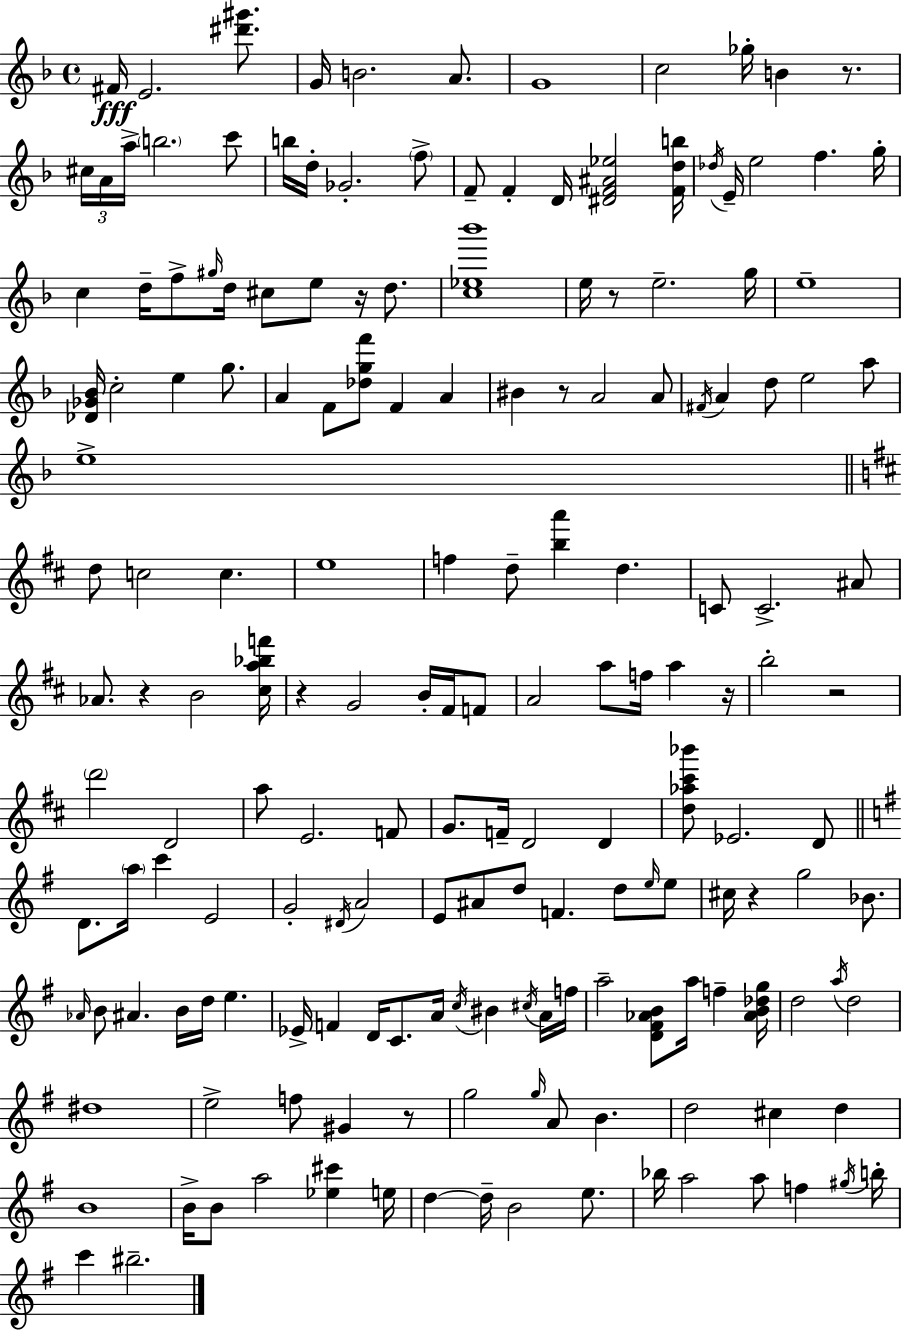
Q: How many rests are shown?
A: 10